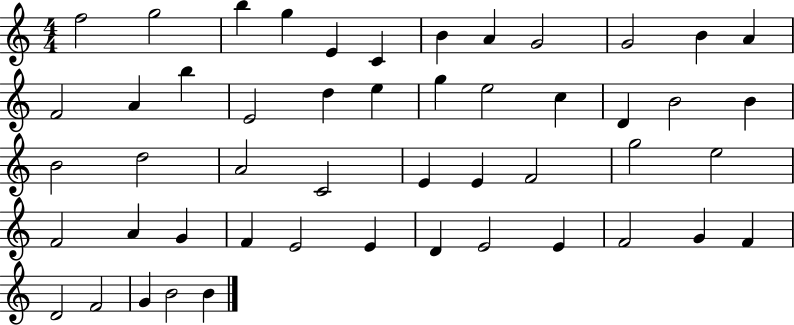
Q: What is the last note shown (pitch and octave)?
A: B4